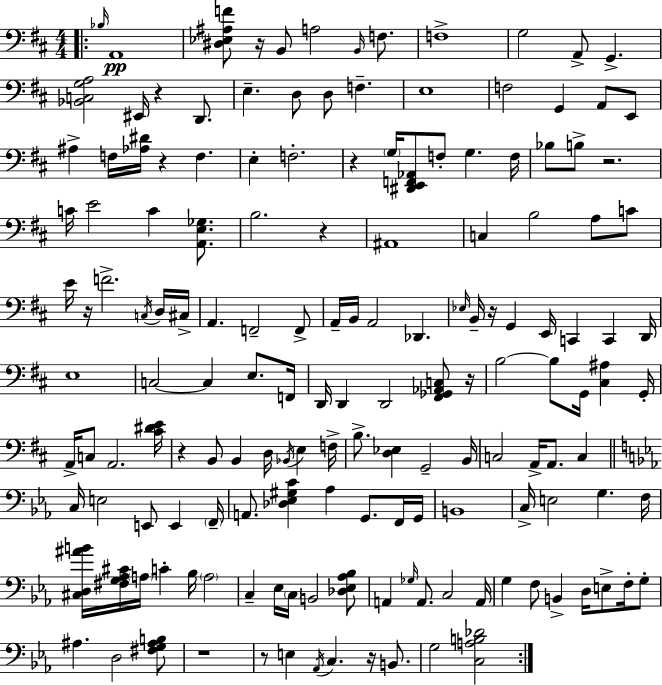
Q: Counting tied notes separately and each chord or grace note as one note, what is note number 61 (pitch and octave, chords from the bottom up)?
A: G2